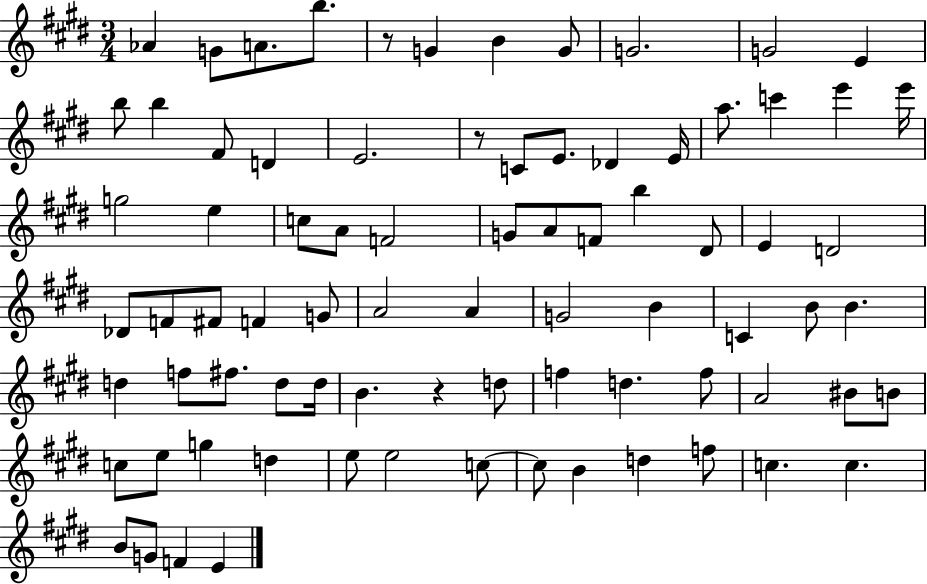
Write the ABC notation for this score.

X:1
T:
M:3/4
L:1/8
K:E
_A2 =G =A3/2 b3/2 | z =G2 B2 =G | =G6 | =G4 E2 |
b b2 F =D2 | E6 | z =C E3/2 _D2 E/2 | a3/2 =c'2 e'2 e'/2 |
=g4 e2 | =c A =F4 | =G A =F b2 D | E2 =D4 |
_D =F ^F =F2 =G | A4 A2 | =G4 B2 | =C2 B B3 |
=d2 =f ^f3/2 =d =d/2 | B3 z2 =d | =f2 =d3 =f | A4 ^B =B |
=c e =g2 =d2 | e e4 =c- | =c B2 =d2 =f | =c3 =c3 |
B =G =F2 E2 |]